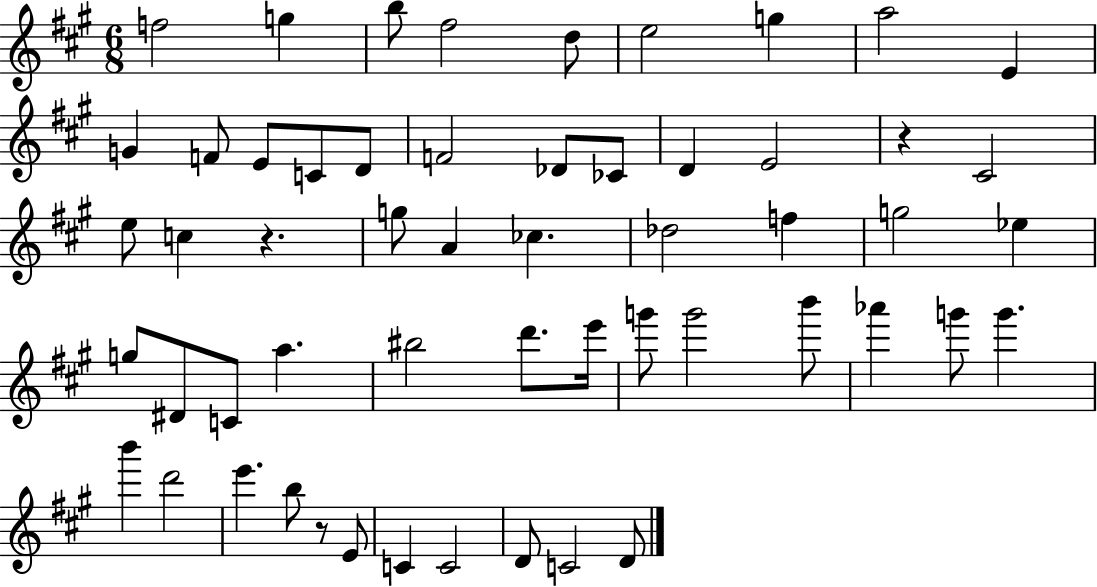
{
  \clef treble
  \numericTimeSignature
  \time 6/8
  \key a \major
  f''2 g''4 | b''8 fis''2 d''8 | e''2 g''4 | a''2 e'4 | \break g'4 f'8 e'8 c'8 d'8 | f'2 des'8 ces'8 | d'4 e'2 | r4 cis'2 | \break e''8 c''4 r4. | g''8 a'4 ces''4. | des''2 f''4 | g''2 ees''4 | \break g''8 dis'8 c'8 a''4. | bis''2 d'''8. e'''16 | g'''8 g'''2 b'''8 | aes'''4 g'''8 g'''4. | \break b'''4 d'''2 | e'''4. b''8 r8 e'8 | c'4 c'2 | d'8 c'2 d'8 | \break \bar "|."
}